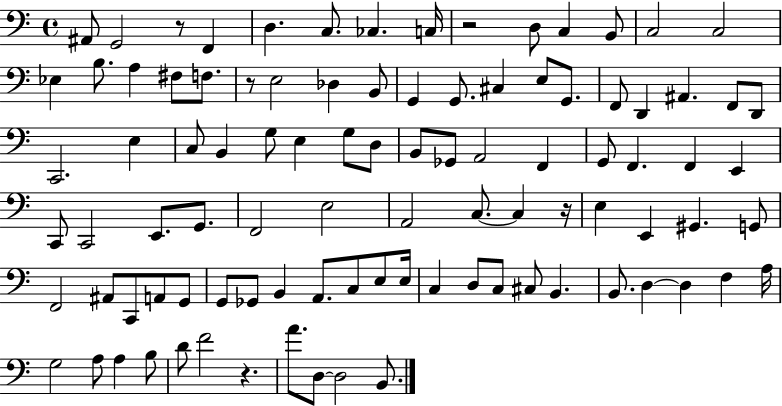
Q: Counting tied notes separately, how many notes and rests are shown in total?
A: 96